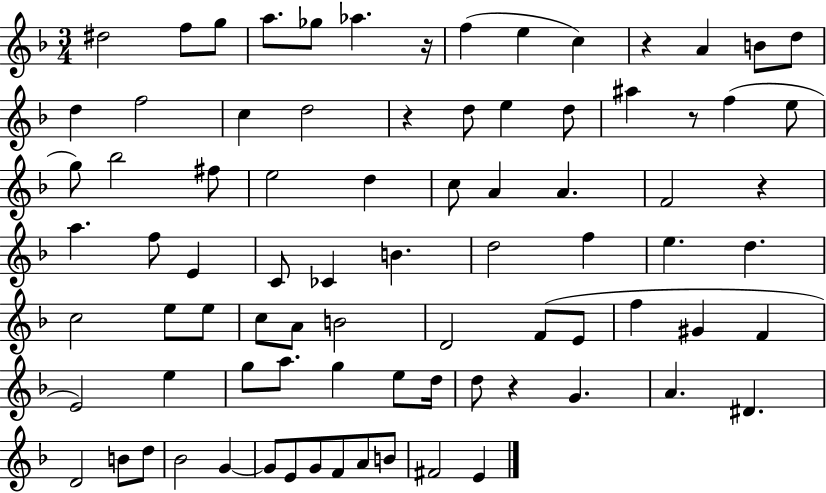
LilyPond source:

{
  \clef treble
  \numericTimeSignature
  \time 3/4
  \key f \major
  dis''2 f''8 g''8 | a''8. ges''8 aes''4. r16 | f''4( e''4 c''4) | r4 a'4 b'8 d''8 | \break d''4 f''2 | c''4 d''2 | r4 d''8 e''4 d''8 | ais''4 r8 f''4( e''8 | \break g''8) bes''2 fis''8 | e''2 d''4 | c''8 a'4 a'4. | f'2 r4 | \break a''4. f''8 e'4 | c'8 ces'4 b'4. | d''2 f''4 | e''4. d''4. | \break c''2 e''8 e''8 | c''8 a'8 b'2 | d'2 f'8( e'8 | f''4 gis'4 f'4 | \break e'2) e''4 | g''8 a''8. g''4 e''8 d''16 | d''8 r4 g'4. | a'4. dis'4. | \break d'2 b'8 d''8 | bes'2 g'4~ | g'8 e'8 g'8 f'8 a'8 b'8 | fis'2 e'4 | \break \bar "|."
}